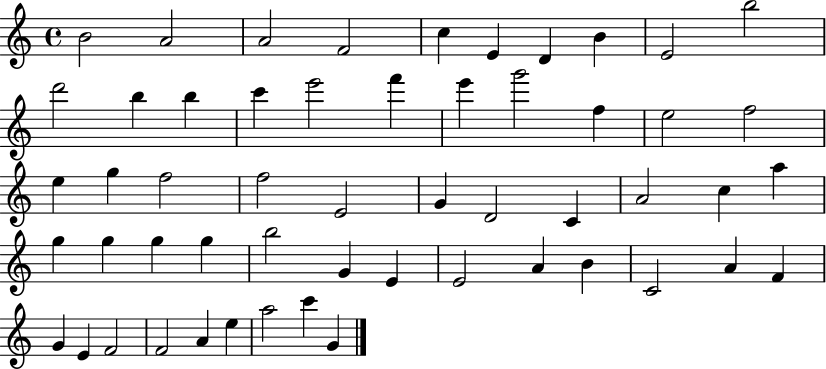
B4/h A4/h A4/h F4/h C5/q E4/q D4/q B4/q E4/h B5/h D6/h B5/q B5/q C6/q E6/h F6/q E6/q G6/h F5/q E5/h F5/h E5/q G5/q F5/h F5/h E4/h G4/q D4/h C4/q A4/h C5/q A5/q G5/q G5/q G5/q G5/q B5/h G4/q E4/q E4/h A4/q B4/q C4/h A4/q F4/q G4/q E4/q F4/h F4/h A4/q E5/q A5/h C6/q G4/q